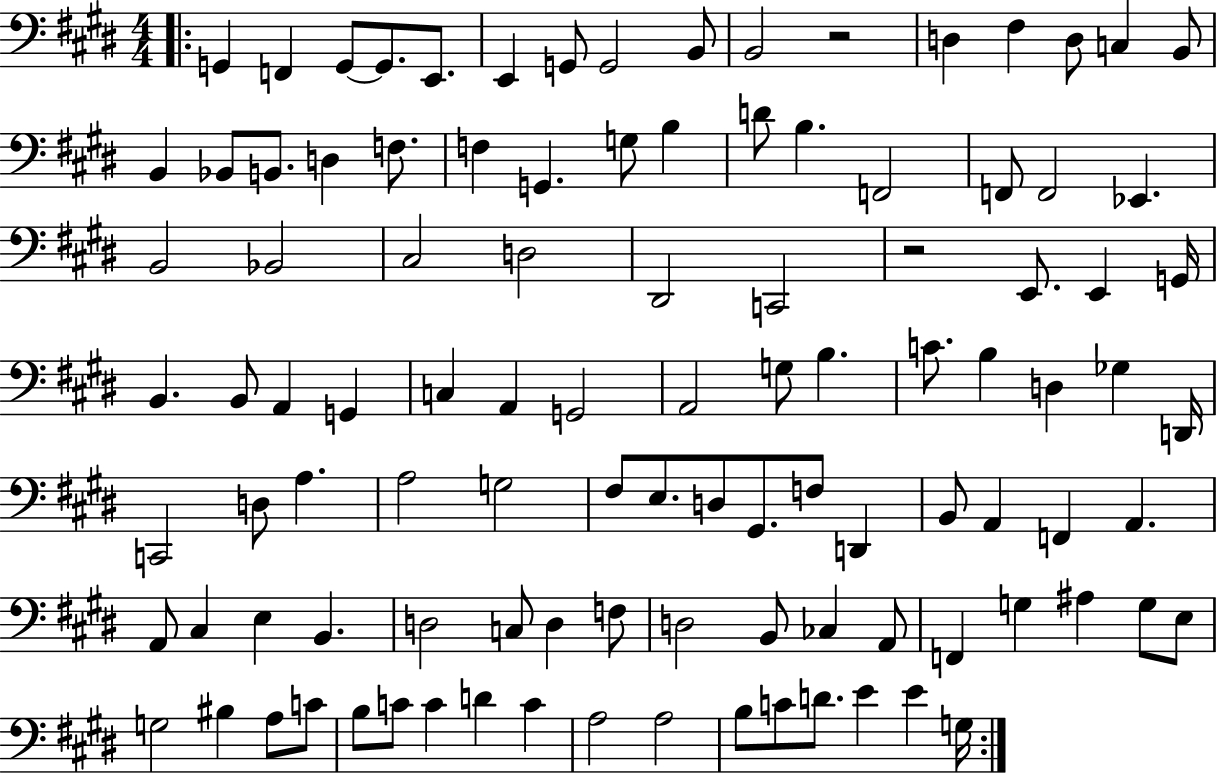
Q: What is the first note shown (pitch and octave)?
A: G2